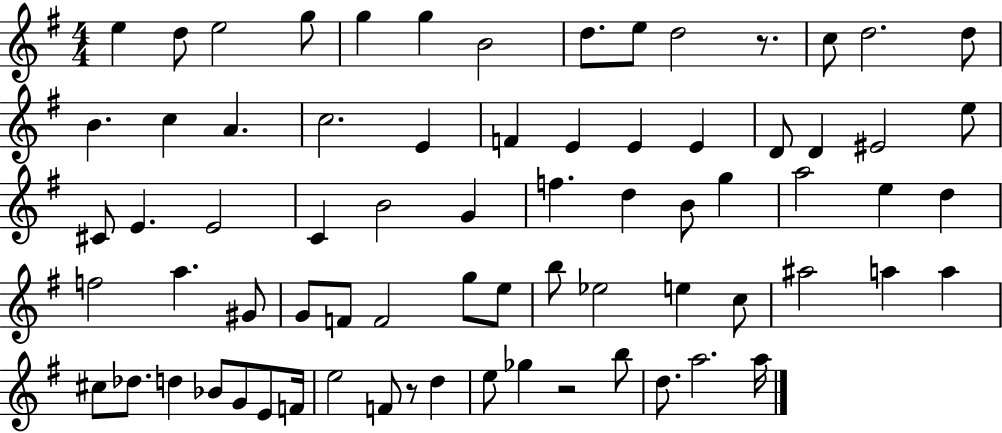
{
  \clef treble
  \numericTimeSignature
  \time 4/4
  \key g \major
  e''4 d''8 e''2 g''8 | g''4 g''4 b'2 | d''8. e''8 d''2 r8. | c''8 d''2. d''8 | \break b'4. c''4 a'4. | c''2. e'4 | f'4 e'4 e'4 e'4 | d'8 d'4 eis'2 e''8 | \break cis'8 e'4. e'2 | c'4 b'2 g'4 | f''4. d''4 b'8 g''4 | a''2 e''4 d''4 | \break f''2 a''4. gis'8 | g'8 f'8 f'2 g''8 e''8 | b''8 ees''2 e''4 c''8 | ais''2 a''4 a''4 | \break cis''8 des''8. d''4 bes'8 g'8 e'8 f'16 | e''2 f'8 r8 d''4 | e''8 ges''4 r2 b''8 | d''8. a''2. a''16 | \break \bar "|."
}